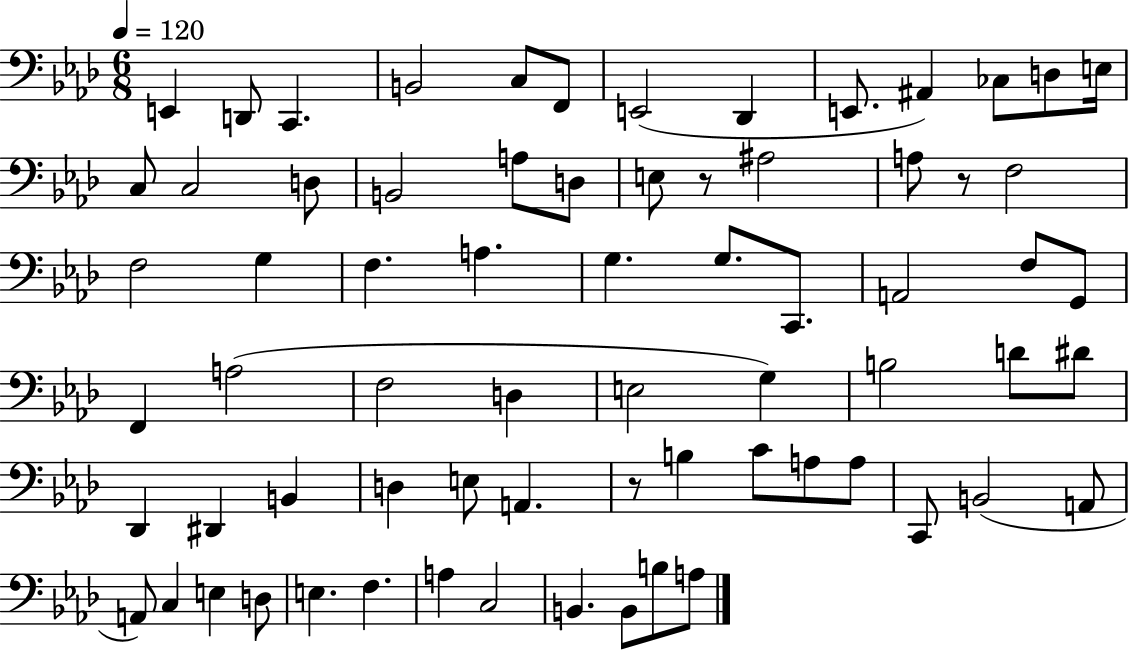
{
  \clef bass
  \numericTimeSignature
  \time 6/8
  \key aes \major
  \tempo 4 = 120
  e,4 d,8 c,4. | b,2 c8 f,8 | e,2( des,4 | e,8. ais,4) ces8 d8 e16 | \break c8 c2 d8 | b,2 a8 d8 | e8 r8 ais2 | a8 r8 f2 | \break f2 g4 | f4. a4. | g4. g8. c,8. | a,2 f8 g,8 | \break f,4 a2( | f2 d4 | e2 g4) | b2 d'8 dis'8 | \break des,4 dis,4 b,4 | d4 e8 a,4. | r8 b4 c'8 a8 a8 | c,8 b,2( a,8 | \break a,8) c4 e4 d8 | e4. f4. | a4 c2 | b,4. b,8 b8 a8 | \break \bar "|."
}